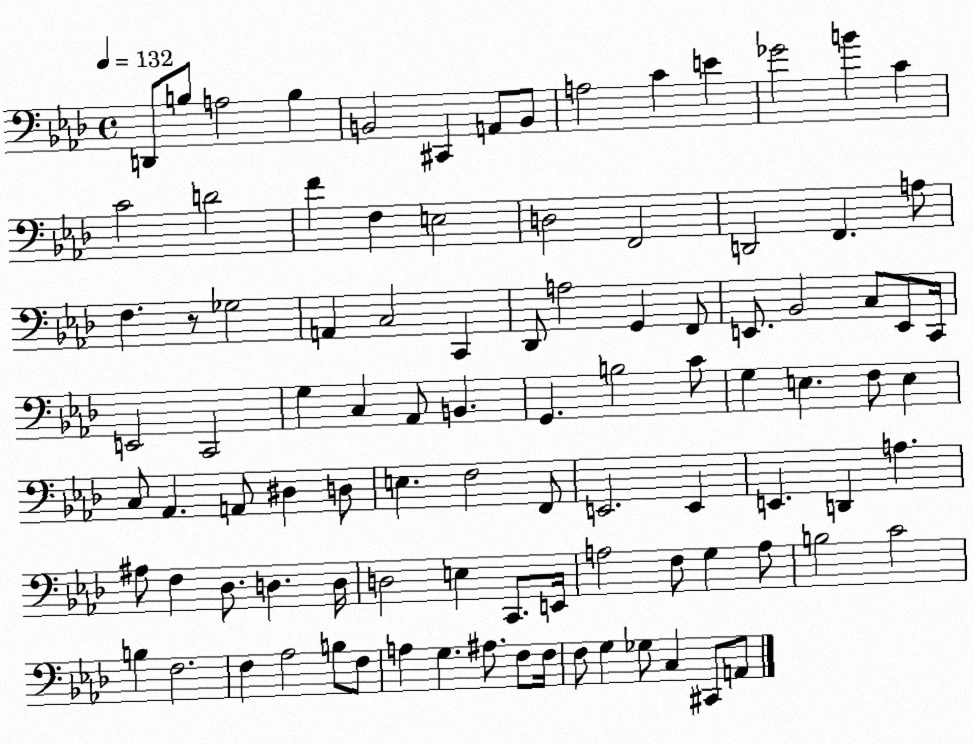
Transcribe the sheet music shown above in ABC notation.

X:1
T:
M:C
L:1/8
Q:1/4=132
K:Ab clef=bass
=D,, =B, =A,4 =B,2 | =B,,4 ^C,,2 =A,, =B,, | =A,4 C2 =E2 | _G4 =B2 C2 |
C4 =D4 | F2 F,2 =E,4 | =D,4 F,,4 | =D,,4 F,,3 =A, |
F,3 z _G,4 | =A,,2 C,4 C,,2 | D,, =A,4 G,,2 F,, | =E,,3/2 B,,4 C, =E,, C,,/2 |
=E,,4 C,,4 | G,2 C,2 A,, =B,,3 | G,,3 =B,4 C | G,2 =E,3 F, =E,2 |
C, A,,3 =A,, ^D,2 =D, | =E,3 F,4 F,, | =E,,6 =E,,2 | =E,,3 =D,,2 =A,3 |
^A, F,2 D,3/2 =D,3 =D,/2 | =D,4 =E,2 C,,3/2 =E,,/2 | =A,4 F, G,2 =A, | =B,4 C4 |
=B,2 F,6 | F,2 A,4 =B, F, | =A,2 G,3 ^A,3/2 F, F,/2 | F, G,2 _G, C,2 ^C,, =A,, |]